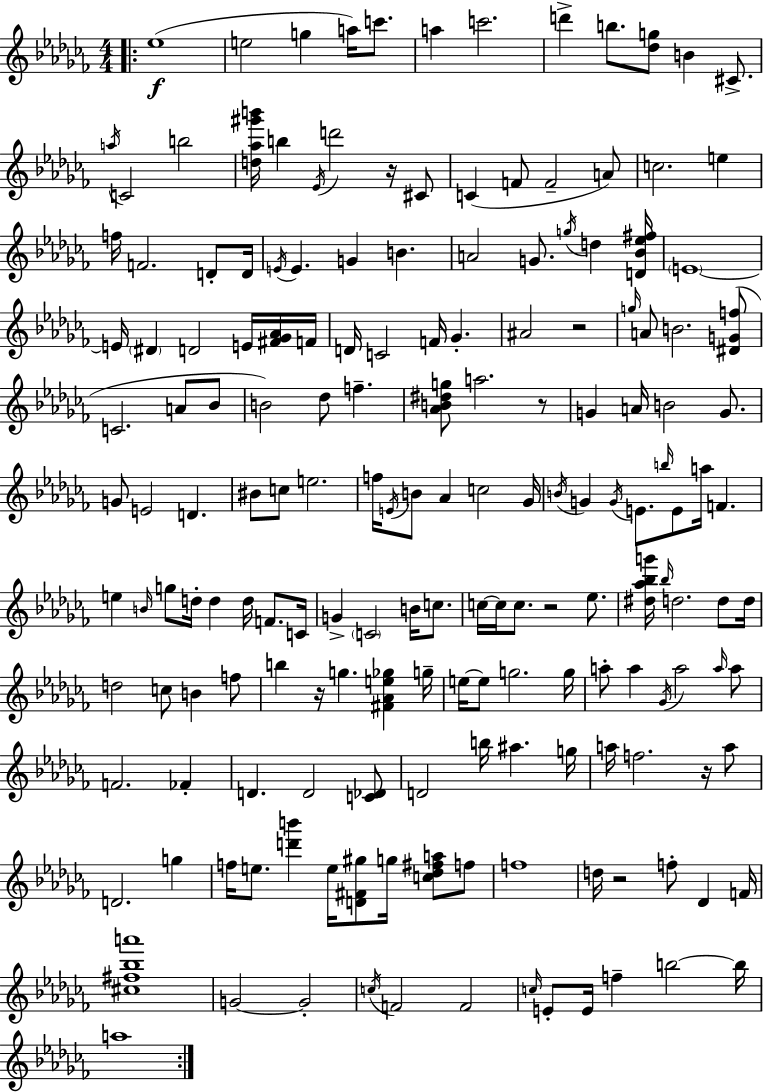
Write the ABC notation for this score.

X:1
T:
M:4/4
L:1/8
K:Abm
|: (!f!e8 | =e4 =g2 =a/2) =c'3/2 | =a2 =c'6 | !accent!=d'2 =b3/2 [_d=g] =B2 !accent!^C3/2 |
{/=a/2} =C4 =b4 | [=da^g'=b']/2 =b2 {/E/2} =d'4 z/2 ^C | (=C2 =F !tenuto!=F4 =A) | =c6 =e2 |
=f/2 =F6 .=D =D/2 | {/=E/2} =E3 =G2 =B3 | =A4 =G3/2 {/=g/2} =d2 [=DBe^f]/2 | =E8- |
=E/2 ^D2 =D4 =E/2 [^FGA]/2 =F/2 | =D/2 =C4 =F/2 .G3 | ^A4 z4 | {=g/2} =A =B6 ([^D=G=f] |
=C6 =A B | =B4) d !tenuto!=f3 | [A=B^d=g] =a6 z | =G2 =A/2 =B4 =G3/2 |
=G =E4 =D3 | ^B =c =e6 | =f/2 {/=E/2} =B A2 =c4 G/2 | {/=B/2} =G2 {/=G/2} =E3/2 {=b/2} =E =a/2 =F3 |
=e2 {=B/2} =g .=d/2 =d2 =d/2 =F3/2 =C/2 | !accent!=G2 =C4 =B/2 =c3/2 | =c/2- =c/2 =c3/2 z4 e3/2 | [^dab=g']/2 {b/2} =d6 =d =d/2 |
=d4 =c =B2 =f | =b2 z/2 =g3 [^FA=e_g]2 !tenuto!=g/2 | =e/2- =e =g6 =g/2 | .=a =a2 {/G/2} =a4 {=a/2} =a |
=F6 ._F2 | =D3 =D4 [=C_D] | =D4 =b/2 ^a3 =g/2 | =a/2 =f6 z/2 =a |
=D6 =g2 | =f/2 =e3/2 [=d'=b']2 =e/2 [=D^F^g] =g/2 [=c_d^f=a] =f | =f8 | =d/2 z4 .=f _D2 =F/2 |
[^c^fb=a']8 | =G4- .=G4 | {/=c/2} =F4 =F4 | {=c/2} .=E =E/2 !tenuto!=f2 =b4- =b/2 |
=a8 :|